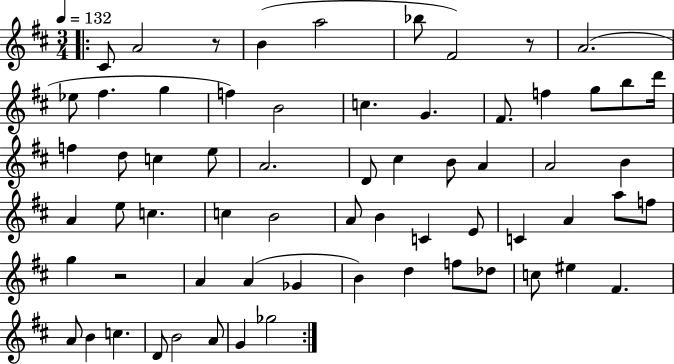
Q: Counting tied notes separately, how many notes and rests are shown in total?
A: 65